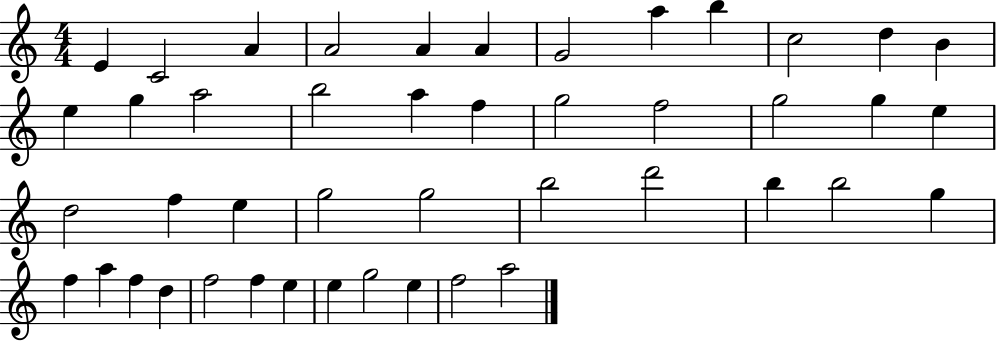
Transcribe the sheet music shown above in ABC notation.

X:1
T:
M:4/4
L:1/8
K:C
E2 C4 A2 | A4 A2 A2 | G4 a2 b2 | c4 d2 B2 |
e2 g2 a4 | b4 a2 f2 | g4 f4 | g4 g2 e2 |
d4 f2 e2 | g4 g4 | b4 d'4 | b2 b4 g2 |
f2 a2 f2 d2 | f4 f2 e2 | e2 g4 e2 | f4 a4 |]